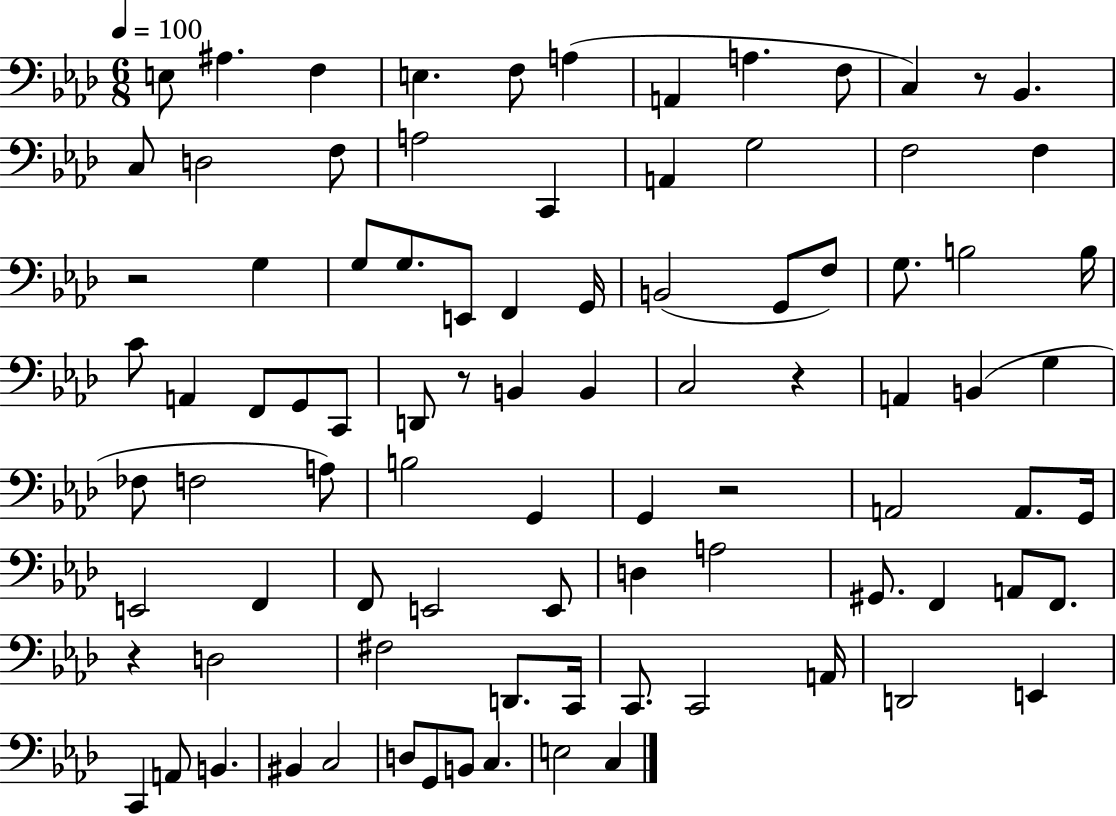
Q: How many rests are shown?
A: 6